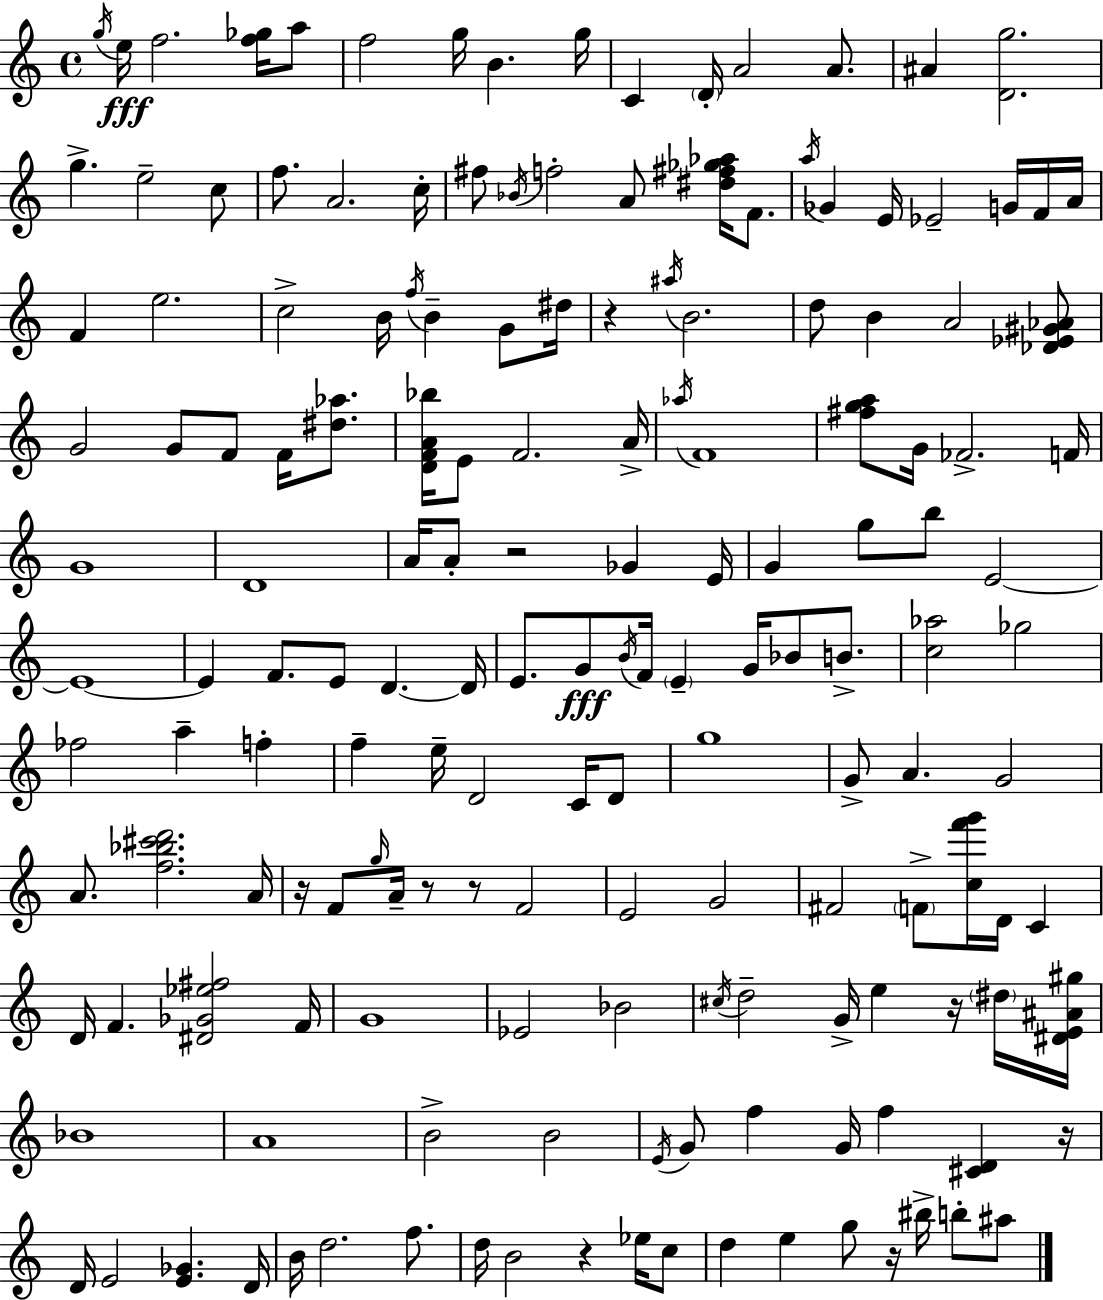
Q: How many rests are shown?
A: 9